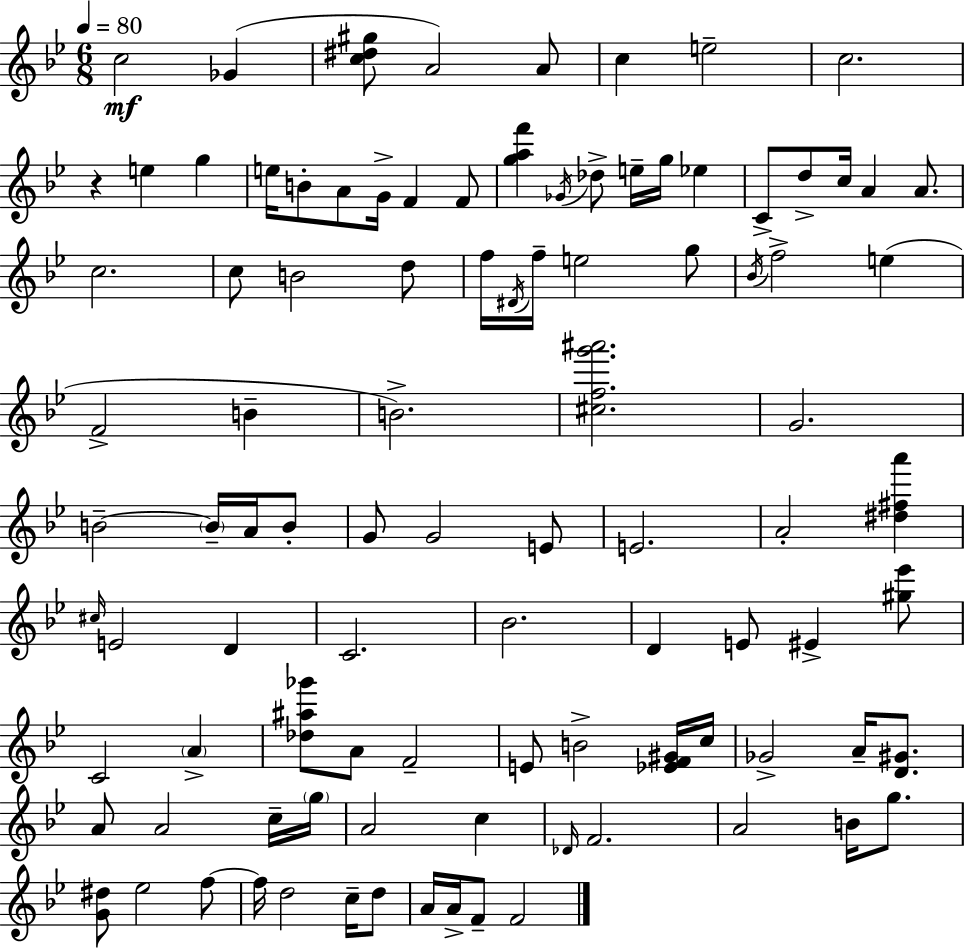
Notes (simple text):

C5/h Gb4/q [C5,D#5,G#5]/e A4/h A4/e C5/q E5/h C5/h. R/q E5/q G5/q E5/s B4/e A4/e G4/s F4/q F4/e [G5,A5,F6]/q {Gb4/s} Db5/e E5/s G5/s Eb5/q C4/e D5/e C5/s A4/q A4/e. C5/h. C5/e B4/h D5/e F5/s {D#4/s} F5/s E5/h G5/e {Bb4/s} F5/h E5/q F4/h B4/q B4/h. [C#5,F5,G6,A#6]/h. G4/h. B4/h B4/s A4/s B4/e G4/e G4/h E4/e E4/h. A4/h [D#5,F#5,A6]/q {C#5/s} E4/h D4/q C4/h. Bb4/h. D4/q E4/e E#4/q [G#5,Eb6]/e C4/h A4/q [Db5,A#5,Gb6]/e A4/e F4/h E4/e B4/h [Eb4,F4,G#4]/s C5/s Gb4/h A4/s [D4,G#4]/e. A4/e A4/h C5/s G5/s A4/h C5/q {Db4/s} F4/h. A4/h B4/s G5/e. [G4,D#5]/e Eb5/h F5/e F5/s D5/h C5/s D5/e A4/s A4/s F4/e F4/h